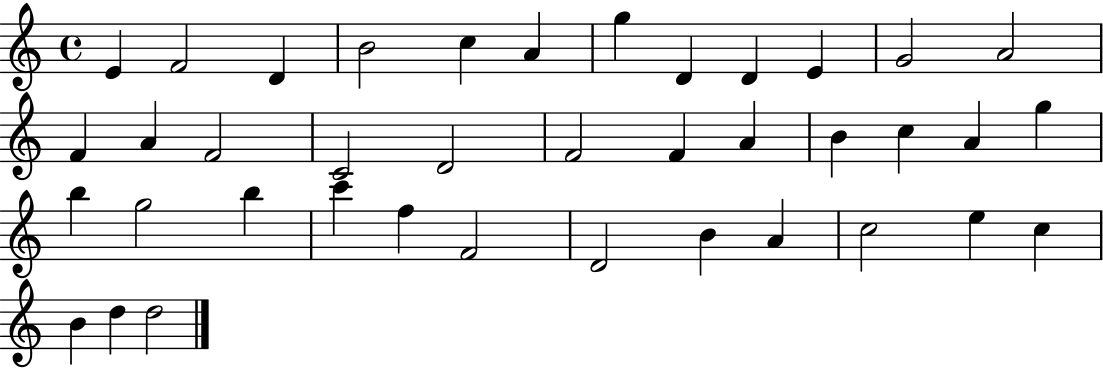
X:1
T:
M:C
L:1/8
K:C
E2 F4 D2 | B4 c2 A2 | g2 D2 D2 E2 | G4 A4 |
F2 A2 F4 | C4 D4 | F4 F2 A2 | B2 c2 A2 g2 |
b2 g4 b2 | c'2 f2 F4 | D4 B2 A2 | c4 e2 c2 |
B2 d2 d4 |]